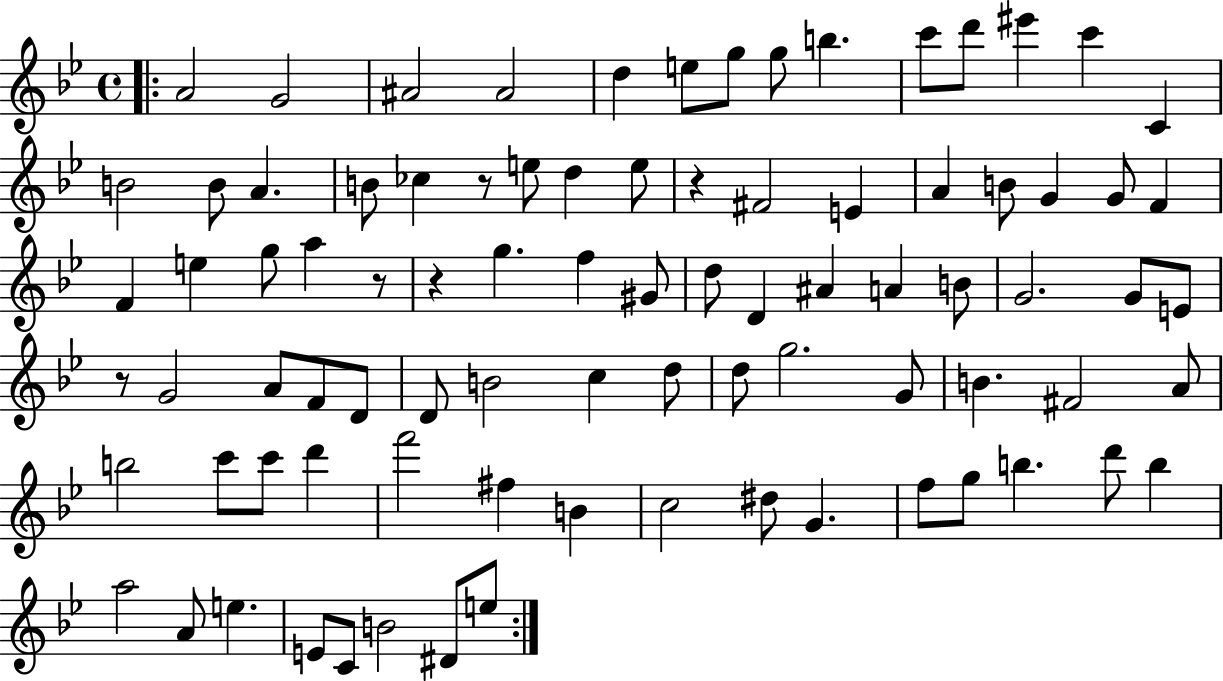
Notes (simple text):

A4/h G4/h A#4/h A#4/h D5/q E5/e G5/e G5/e B5/q. C6/e D6/e E#6/q C6/q C4/q B4/h B4/e A4/q. B4/e Cb5/q R/e E5/e D5/q E5/e R/q F#4/h E4/q A4/q B4/e G4/q G4/e F4/q F4/q E5/q G5/e A5/q R/e R/q G5/q. F5/q G#4/e D5/e D4/q A#4/q A4/q B4/e G4/h. G4/e E4/e R/e G4/h A4/e F4/e D4/e D4/e B4/h C5/q D5/e D5/e G5/h. G4/e B4/q. F#4/h A4/e B5/h C6/e C6/e D6/q F6/h F#5/q B4/q C5/h D#5/e G4/q. F5/e G5/e B5/q. D6/e B5/q A5/h A4/e E5/q. E4/e C4/e B4/h D#4/e E5/e